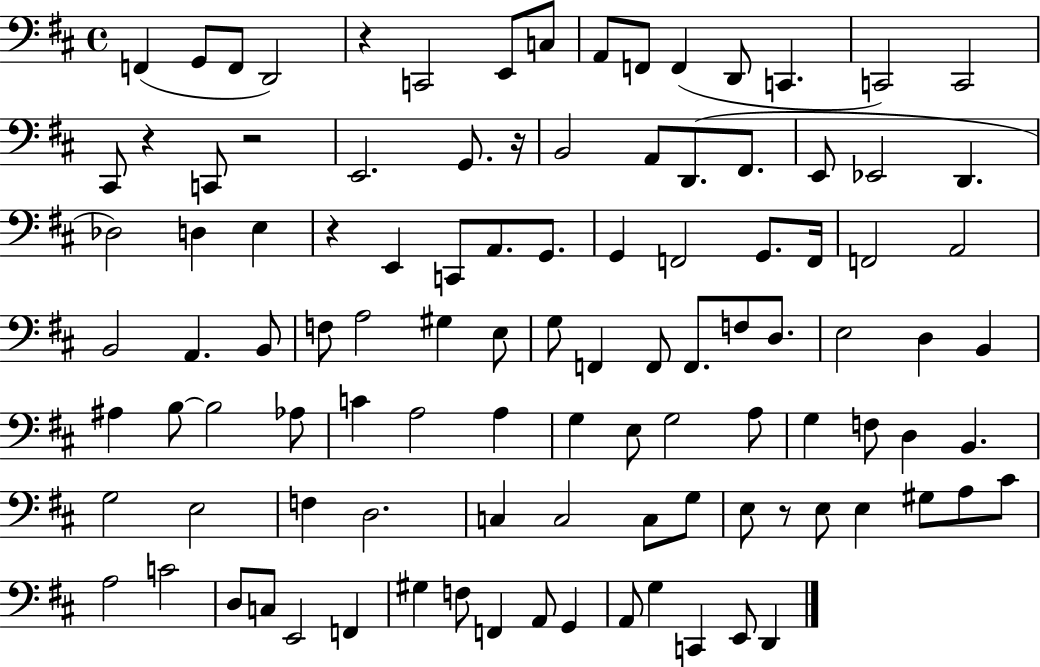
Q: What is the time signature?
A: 4/4